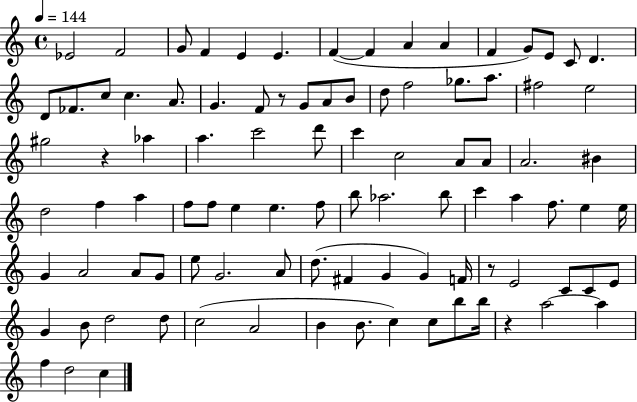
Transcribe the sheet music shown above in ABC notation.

X:1
T:
M:C
L:1/8
Q:1/4=144
K:C
_E4 F4 | G F2 E2 E3 | (F2- F2 A2 A2 | F2 G) E C D3 |
D _F3/2 c c3 A3/2 | G3 F z G A B | d f4 _g3/2 a3/2 | ^f4 e4 |
^g4 z2 _a2 | a3 c'4 d' | c'2 c4 A A | A6 ^B2 |
d4 f2 a2 | f f e2 e3 f | b _a6 b | c'2 a2 f3/2 e2 e/2 |
G2 A4 A G | e G6 A | (d3/2 ^F2 G2 G2) =F/2 | z E4 C C E |
G2 B d4 d | (c4 A4 | B2 B3/2 c2) c b b/2 | z2 a4- a2 |
f2 d4 c2 |]